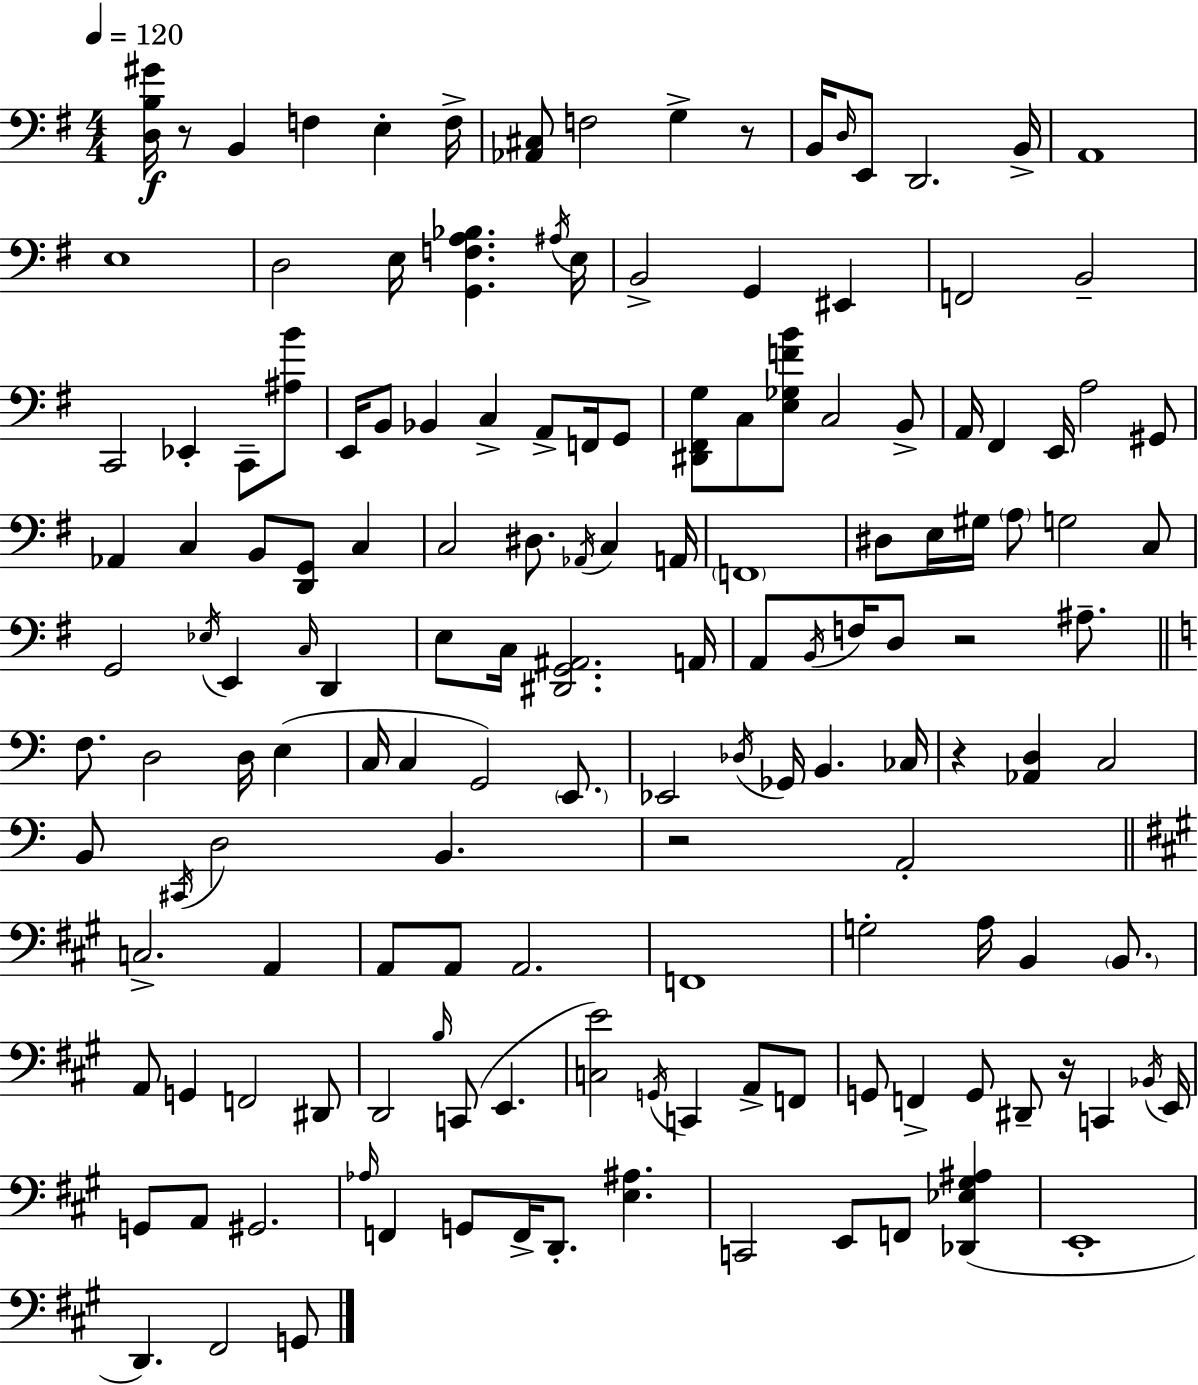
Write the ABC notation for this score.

X:1
T:
M:4/4
L:1/8
Q:1/4=120
K:Em clef=bass
!f![D,B,^G]/2 z B,,2 =F,2 .E,2 !accent!=F,/2 | [_A,,^C,] =F,4 !accent!G,2 z | B,,/2 {D,/2} E,, D,,6 !accent!B,,/2 | A,,8 |
E,8 | D,4 E,/2 [G,,=F,A,_B,]3 {/^A,/2} E,/2 | !accent!B,,4 G,,2 ^E,,2 | =F,,4 !tenuto!B,,4 |
C,,4 ._E,,2 !tenuto!C,, [^A,B] | E,,/2 B,, _B,,2 !accent!C,2 !accent!A,, =F,,/2 G,, | [^D,,F,,G,] C, [E,_G,=FB] C,4 !accent!B,, | A,,/2 F,,2 E,,/2 A,4 ^G,, |
_A,,2 C,2 B,, [D,,G,,] C,2 | C,4 ^D,3/2 {/_A,,/2} C,2 =A,,/2 | =F,,8 | ^D, E,/2 ^G,/2 A, =G,4 C, |
G,,4 {/_E,/2} =E,,2 {C,/2} D,,2 | E, C,/2 [^D,,G,,^A,,]6 =A,,/2 | A,, {/B,,/2} =F,/2 D, z4 !tenuto!^A,3/2 ||
K:Am clef=bass
F,3/2 D,4 D,/2 (E,2 | C,/2 C,2 G,,4) E,,3/2 | _E,,4 {/_D,/2} _G,,/2 B,,3 _C,/2 | z2 [_A,,D,]2 C,4 |
B,, {/^C,,/2} D,4 B,,3 | z4 .A,,4 ||
K:A clef=bass
!accent!=C,6 A,,2 | A,, A,, A,,6 | =F,,8 | .=G,4 A,/2 B,,2 B,,3/2 |
A,, =G,,2 =F,,4 ^D,, | D,,4 {B,/2} (=C,, E,,3 | [=C,E]4) {/=G,,/2} =C,,2 !accent!A,, =F,, | =G,, !accent!=F,,2 =G,, !tenuto!^D,, z/2 =C,,2 {/_B,,/2} E,,/2 |
=G,, A,, ^G,,6 | {_A,/2} =F,,2 =G,, !accent!=F,,/2 .D,,3/2 [E,^A,]3 | =C,,4 E,, =F,, ([_D,,_E,G,^A,]2 | .E,,8 |
D,,3) F,,4 =G,, |]